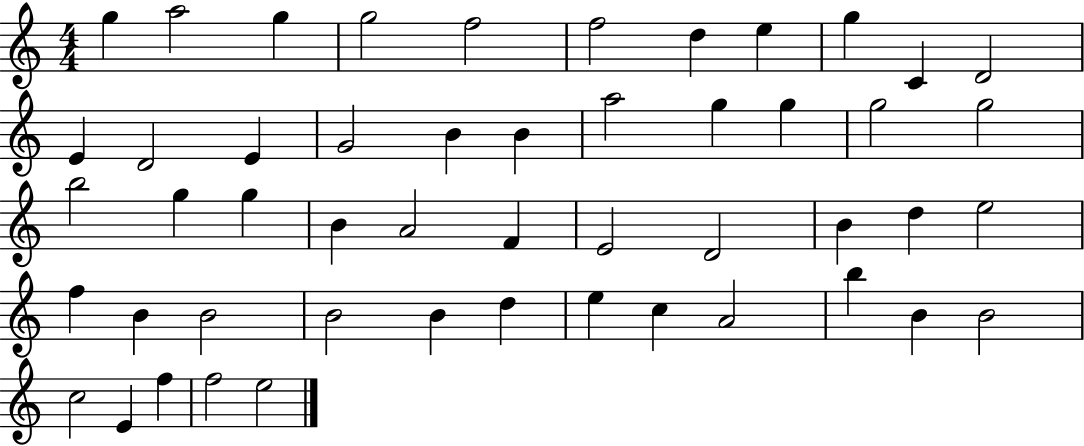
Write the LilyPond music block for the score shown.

{
  \clef treble
  \numericTimeSignature
  \time 4/4
  \key c \major
  g''4 a''2 g''4 | g''2 f''2 | f''2 d''4 e''4 | g''4 c'4 d'2 | \break e'4 d'2 e'4 | g'2 b'4 b'4 | a''2 g''4 g''4 | g''2 g''2 | \break b''2 g''4 g''4 | b'4 a'2 f'4 | e'2 d'2 | b'4 d''4 e''2 | \break f''4 b'4 b'2 | b'2 b'4 d''4 | e''4 c''4 a'2 | b''4 b'4 b'2 | \break c''2 e'4 f''4 | f''2 e''2 | \bar "|."
}